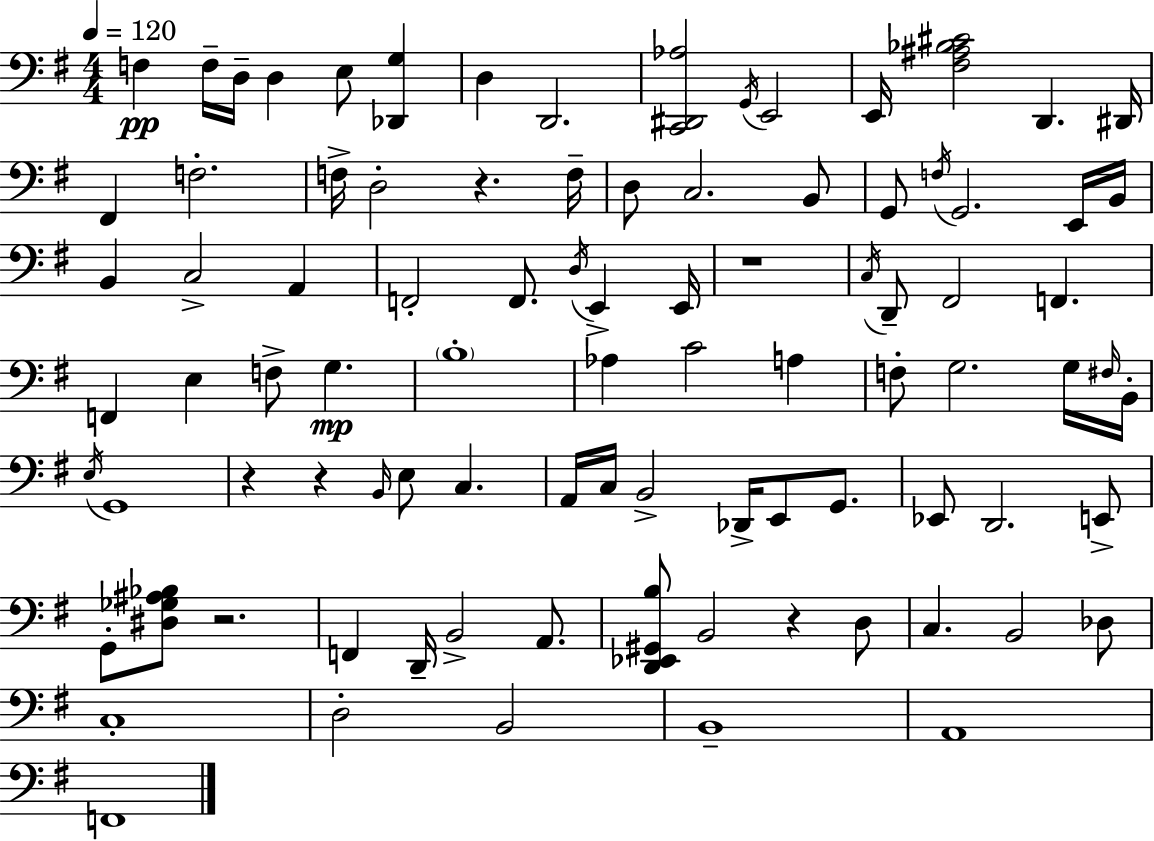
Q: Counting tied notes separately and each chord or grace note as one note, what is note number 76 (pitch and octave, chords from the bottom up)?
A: D3